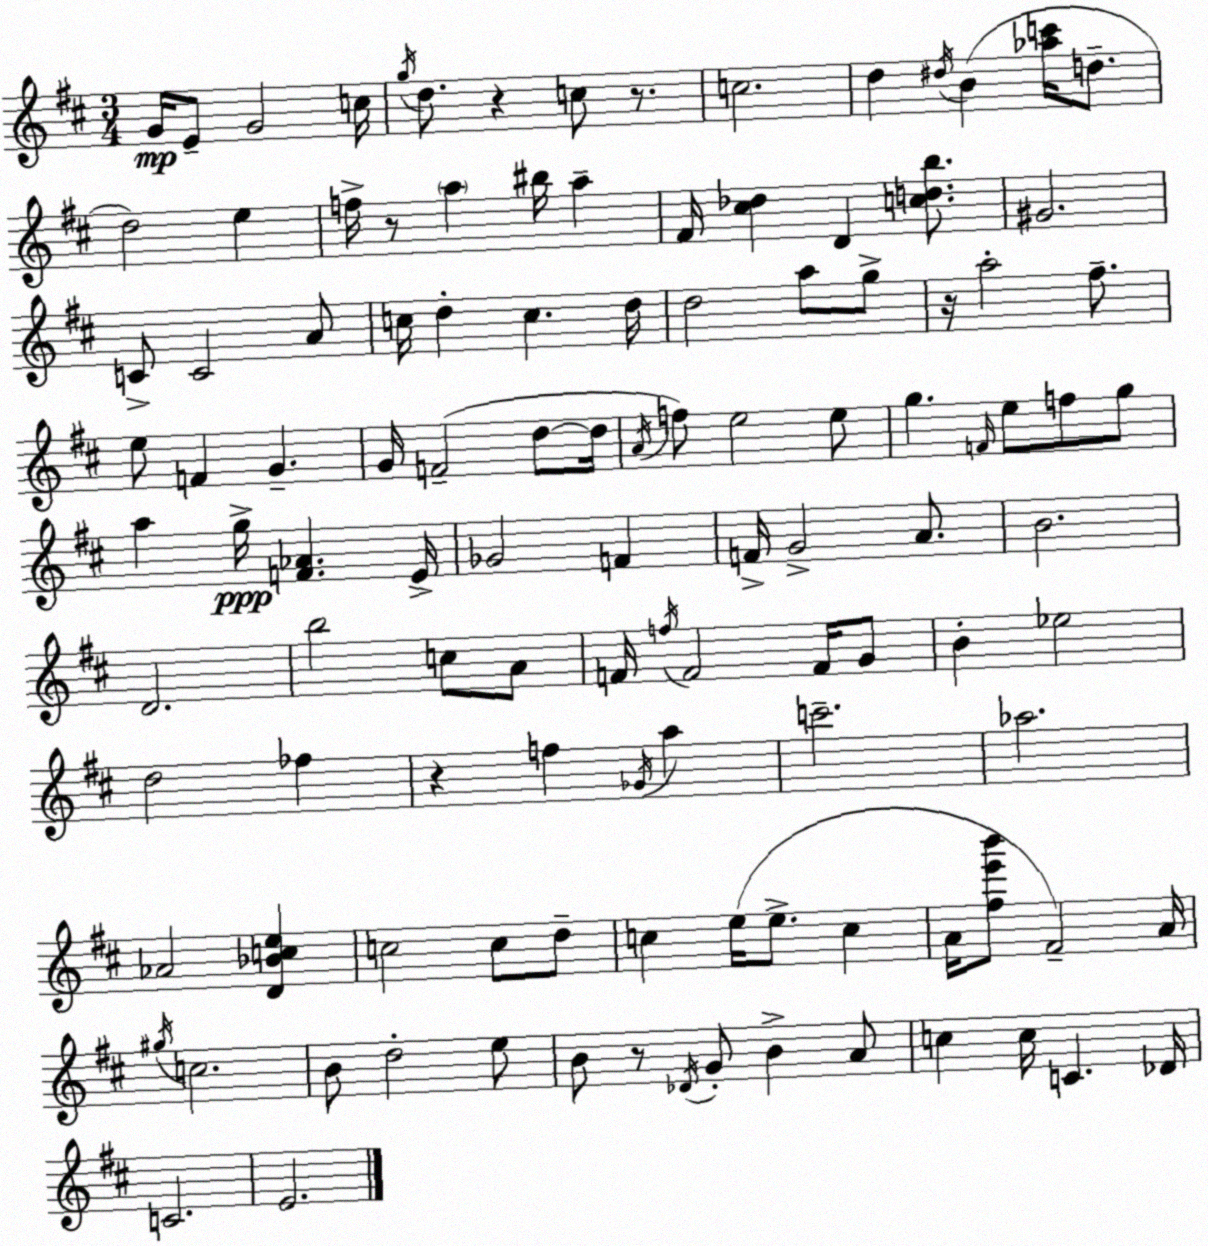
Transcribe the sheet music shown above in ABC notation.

X:1
T:
M:3/4
L:1/8
K:D
!mp!G/2 !tenuto!E G4 =c/2 | {/g/2} d3/2 z2 =c z3/2 | =c6 | d2 {/^d/2} (B2 [_a=c']/2 !tenuto!=d3/2 |
d4) e2 | !accent!=f/2 z a2 ^b/2 !tenuto!a2 | F/2 [c_d]2 =D2 [=c=db]3/2 | ^G6 |
!accent!=C =C4 A | =c/2 .d2 =c3 d/2 | d4 a !accent!g | z/2 .a4 !tenuto!f3/2 |
e =F2 !tenuto!G3 | G/2 (!tenuto!=F4 d- d/2 | {/A/2} =f) e4 e | g3 {=F/2} e =f g |
a2 !ppp!!accent!g/2 [=F_A]3 !accent!E/2 | _G4 =F2 | !accent!=F/2 !accent!G4 A3/2 | B6 |
D6 | b4 =c A | =F/2 {/=f/2} =F4 =F/2 G | .B2 _e4 |
d4 _f2 | z2 =f2 {/_G/2} a2 | !tenuto!=c'6 | _a6 |
_A4 [D_B=ce]2 | =c4 =c !tenuto!d | =c2 (e/2 !accent!e3/2 =c2 | A/2 [fe'b'] !tenuto!F4) A/2 |
{/^g/2} =c6 | B .d4 e | B z {/_D/2} .G !accent!B2 A | =c2 =c/2 =C3 _D/2 |
=C6 | E6 |]